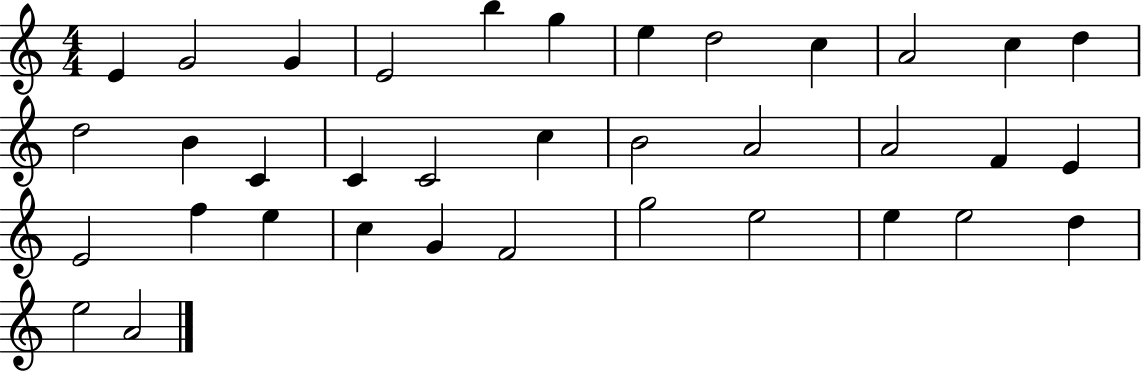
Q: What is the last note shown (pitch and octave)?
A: A4